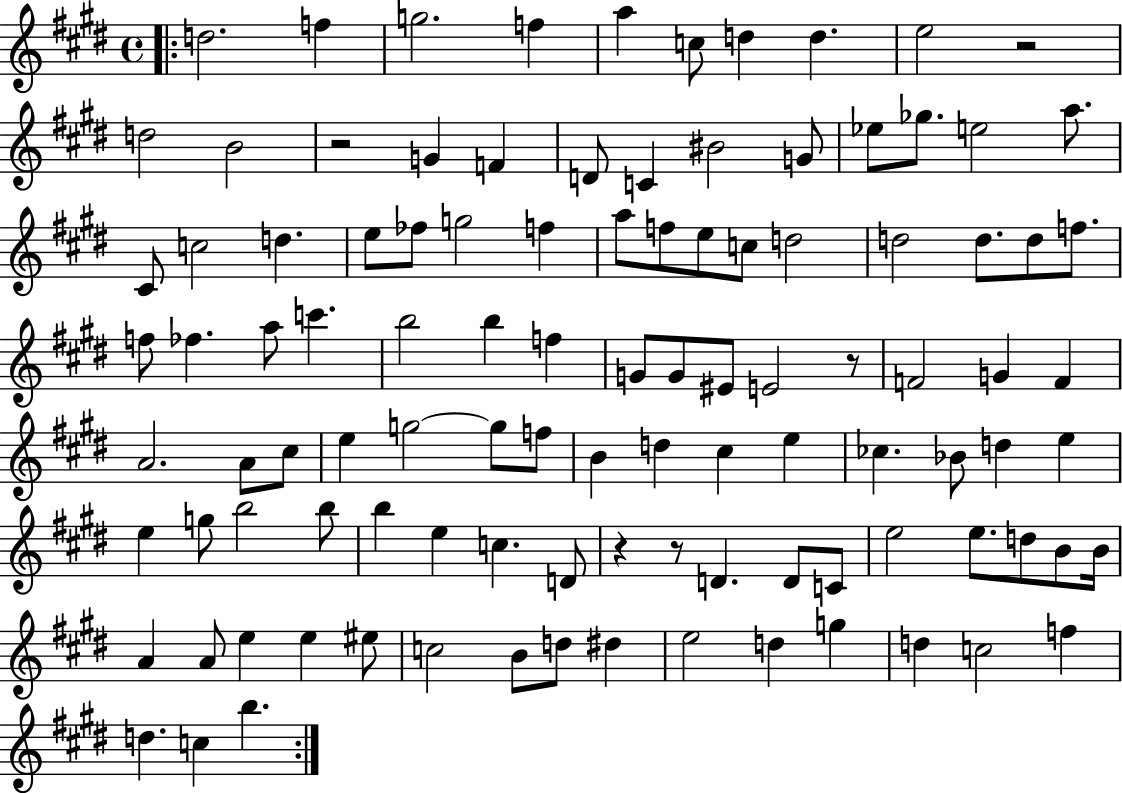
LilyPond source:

{
  \clef treble
  \time 4/4
  \defaultTimeSignature
  \key e \major
  \repeat volta 2 { \bar ".|:" d''2. f''4 | g''2. f''4 | a''4 c''8 d''4 d''4. | e''2 r2 | \break d''2 b'2 | r2 g'4 f'4 | d'8 c'4 bis'2 g'8 | ees''8 ges''8. e''2 a''8. | \break cis'8 c''2 d''4. | e''8 fes''8 g''2 f''4 | a''8 f''8 e''8 c''8 d''2 | d''2 d''8. d''8 f''8. | \break f''8 fes''4. a''8 c'''4. | b''2 b''4 f''4 | g'8 g'8 eis'8 e'2 r8 | f'2 g'4 f'4 | \break a'2. a'8 cis''8 | e''4 g''2~ g''8 f''8 | b'4 d''4 cis''4 e''4 | ces''4. bes'8 d''4 e''4 | \break e''4 g''8 b''2 b''8 | b''4 e''4 c''4. d'8 | r4 r8 d'4. d'8 c'8 | e''2 e''8. d''8 b'8 b'16 | \break a'4 a'8 e''4 e''4 eis''8 | c''2 b'8 d''8 dis''4 | e''2 d''4 g''4 | d''4 c''2 f''4 | \break d''4. c''4 b''4. | }
}